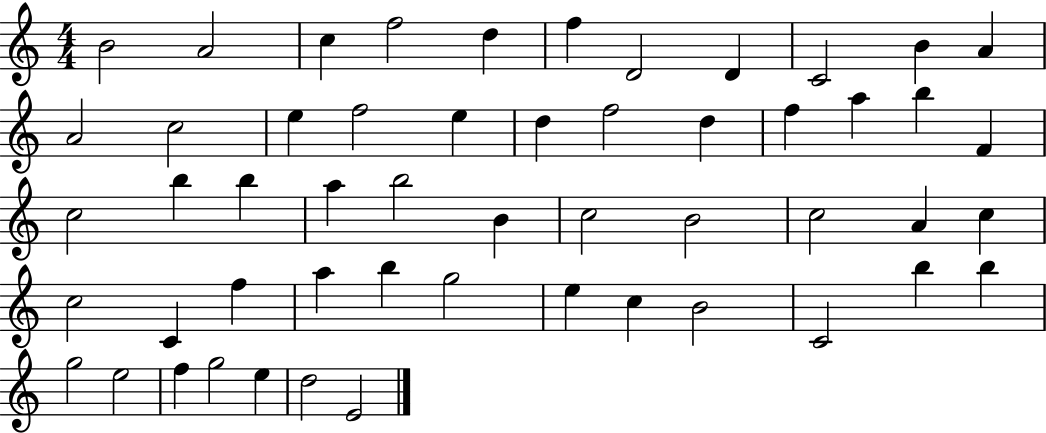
B4/h A4/h C5/q F5/h D5/q F5/q D4/h D4/q C4/h B4/q A4/q A4/h C5/h E5/q F5/h E5/q D5/q F5/h D5/q F5/q A5/q B5/q F4/q C5/h B5/q B5/q A5/q B5/h B4/q C5/h B4/h C5/h A4/q C5/q C5/h C4/q F5/q A5/q B5/q G5/h E5/q C5/q B4/h C4/h B5/q B5/q G5/h E5/h F5/q G5/h E5/q D5/h E4/h